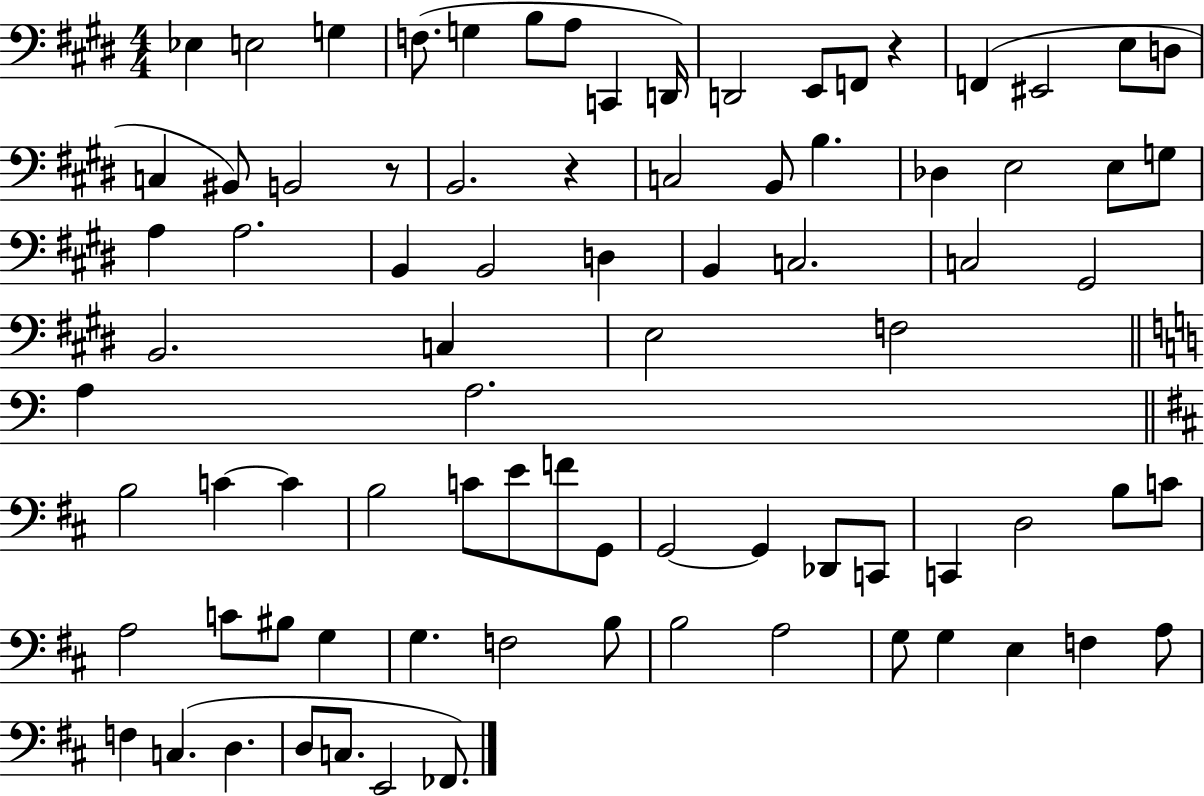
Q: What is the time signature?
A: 4/4